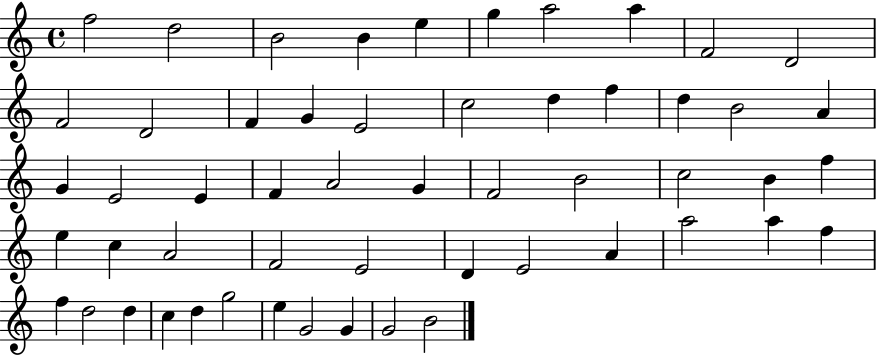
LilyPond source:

{
  \clef treble
  \time 4/4
  \defaultTimeSignature
  \key c \major
  f''2 d''2 | b'2 b'4 e''4 | g''4 a''2 a''4 | f'2 d'2 | \break f'2 d'2 | f'4 g'4 e'2 | c''2 d''4 f''4 | d''4 b'2 a'4 | \break g'4 e'2 e'4 | f'4 a'2 g'4 | f'2 b'2 | c''2 b'4 f''4 | \break e''4 c''4 a'2 | f'2 e'2 | d'4 e'2 a'4 | a''2 a''4 f''4 | \break f''4 d''2 d''4 | c''4 d''4 g''2 | e''4 g'2 g'4 | g'2 b'2 | \break \bar "|."
}